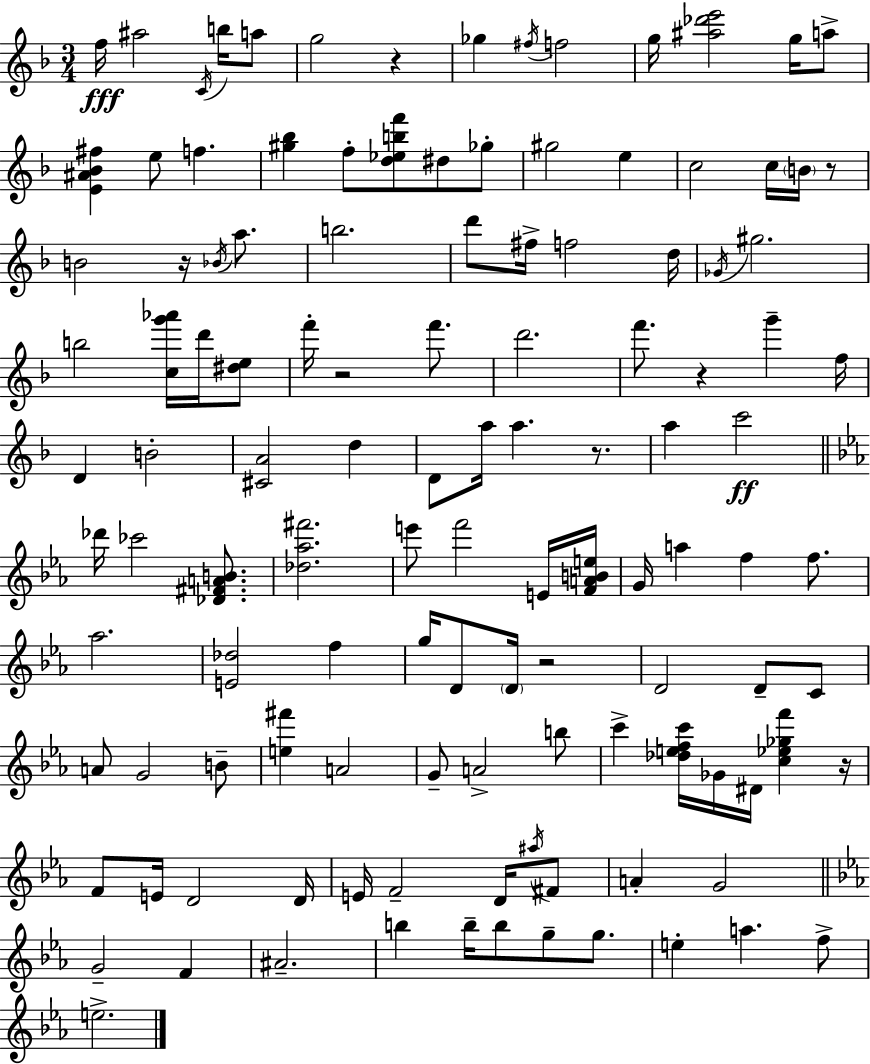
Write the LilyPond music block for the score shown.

{
  \clef treble
  \numericTimeSignature
  \time 3/4
  \key f \major
  f''16\fff ais''2 \acciaccatura { c'16 } b''16 a''8 | g''2 r4 | ges''4 \acciaccatura { fis''16 } f''2 | g''16 <ais'' des''' e'''>2 g''16 a''8-> | \break <e' ais' bes' fis''>4 e''8 f''4. | <gis'' bes''>4 f''8-. <d'' ees'' b'' f'''>8 dis''8 ges''8-. | gis''2 e''4 | c''2 c''16 \parenthesize b'16 r8 | \break b'2 r16 \acciaccatura { bes'16 } a''8. | b''2. | d'''8 fis''16-> f''2 d''16 | \acciaccatura { ges'16 } gis''2. | \break b''2 <c'' g''' aes'''>16 d'''16 <dis'' e''>8 | f'''16-. r2 f'''8. | d'''2. | f'''8. r4 g'''4-- f''16 | \break d'4 b'2-. | <cis' a'>2 d''4 | d'8 a''16 a''4. r8. | a''4 c'''2\ff | \break \bar "||" \break \key ees \major des'''16 ces'''2 <des' fis' a' b'>8. | <des'' aes'' fis'''>2. | e'''8 f'''2 e'16 <f' a' b' e''>16 | g'16 a''4 f''4 f''8. | \break aes''2. | <e' des''>2 f''4 | g''16 d'8 \parenthesize d'16 r2 | d'2 d'8-- c'8 | \break a'8 g'2 b'8-- | <e'' fis'''>4 a'2 | g'8-- a'2-> b''8 | c'''4-> <des'' e'' f'' c'''>16 ges'16 dis'16 <c'' ees'' ges'' f'''>4 r16 | \break f'8 e'16 d'2 d'16 | e'16 f'2-- d'16 \acciaccatura { ais''16 } fis'8 | a'4-. g'2 | \bar "||" \break \key c \minor g'2-- f'4 | ais'2.-- | b''4 b''16-- b''8 g''8-- g''8. | e''4-. a''4. f''8-> | \break e''2.-> | \bar "|."
}